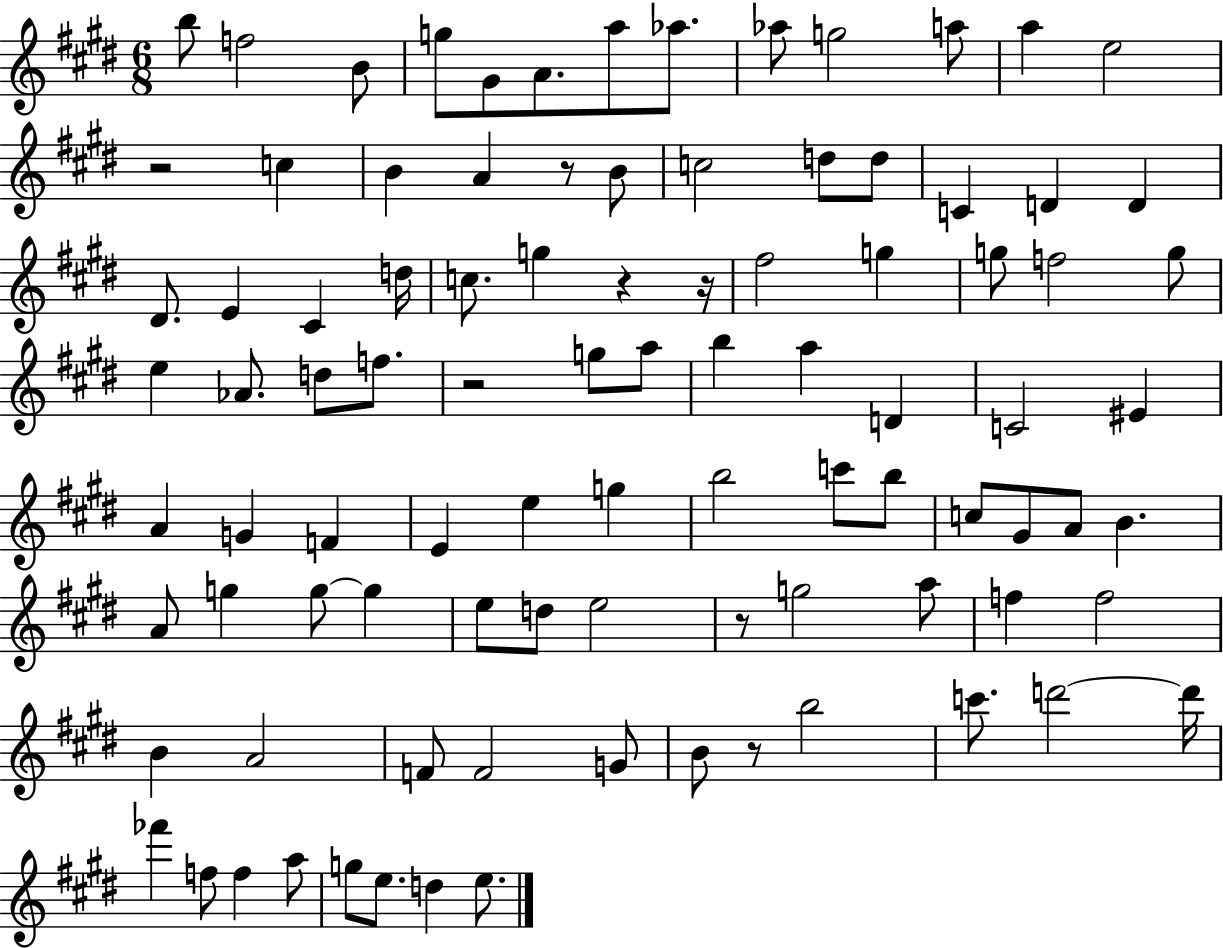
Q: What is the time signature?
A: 6/8